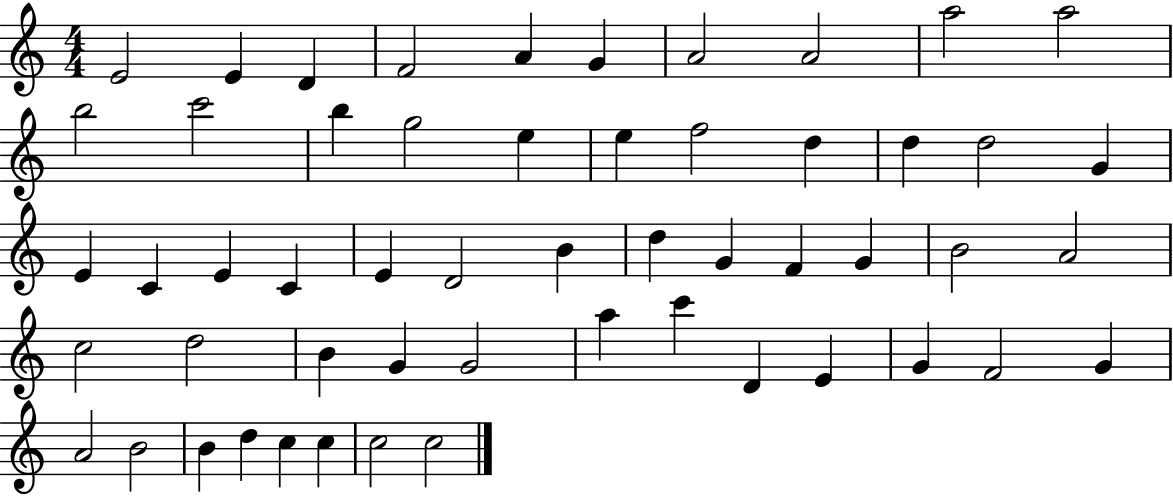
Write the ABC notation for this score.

X:1
T:
M:4/4
L:1/8
K:C
E4 E2 D2 | F4 A2 G2 | A4 A4 | a4 a4 |
b4 c'4 | b2 g4 e2 | e2 f4 d2 | d2 d4 G2 |
E2 C2 E2 C2 | E2 D4 B2 | d2 G2 F2 G2 | B4 A4 |
c4 d4 | B2 G2 G4 | a2 c'2 D2 E2 | G2 F4 G2 |
A4 B4 | B2 d2 c2 c2 | c4 c4 |]